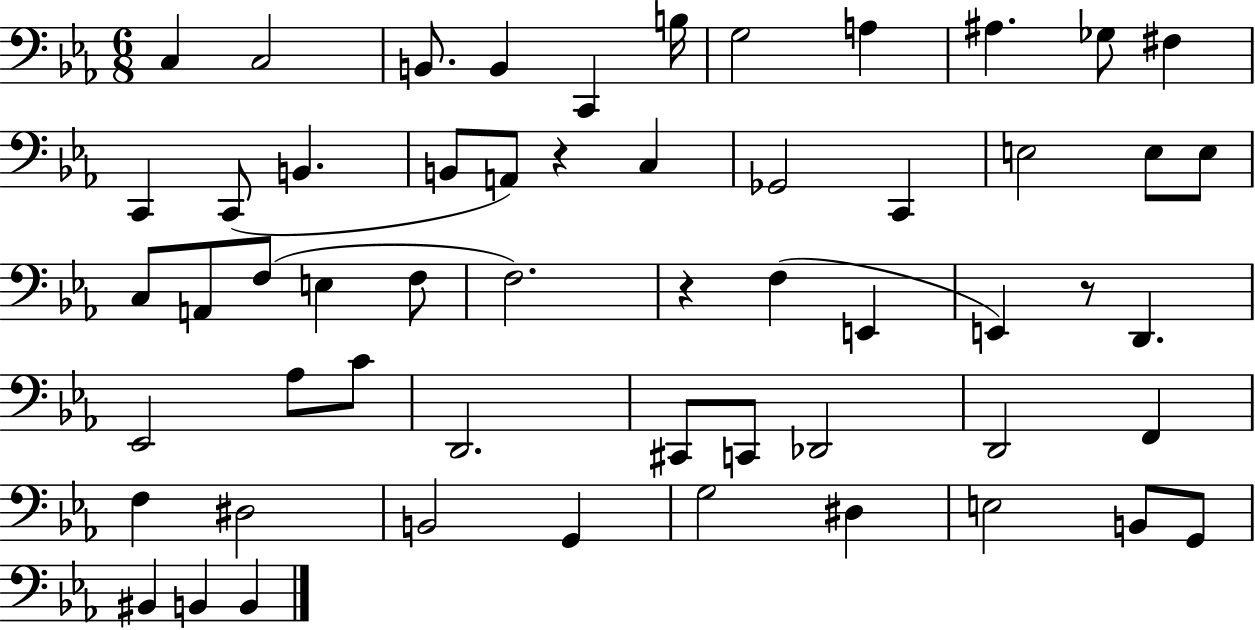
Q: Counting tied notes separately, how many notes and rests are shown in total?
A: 56